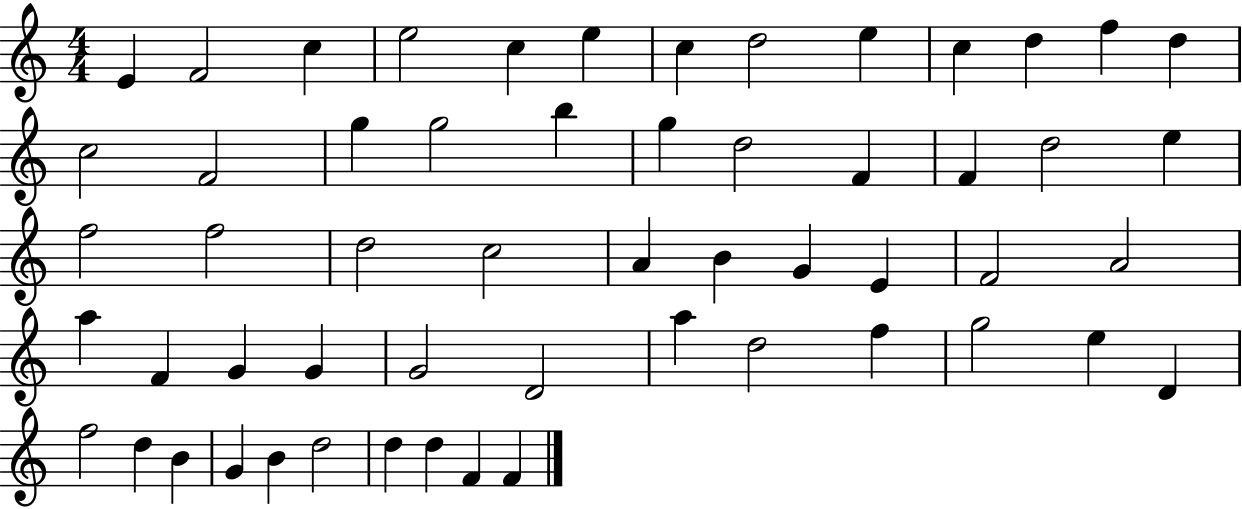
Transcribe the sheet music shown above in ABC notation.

X:1
T:
M:4/4
L:1/8
K:C
E2 F4 c2 | e4 c2 e2 | c2 d4 e2 | c2 d2 f2 d2 |
c4 F4 | g2 g4 b2 | g2 d4 F2 | F2 d4 e2 |
f4 f4 | d4 c4 | A2 B2 G2 E2 | F4 A4 |
a2 F2 G2 G2 | G4 D4 | a2 d4 f2 | g4 e2 D2 |
f4 d2 B2 | G2 B2 d4 | d2 d2 F2 F2 |]